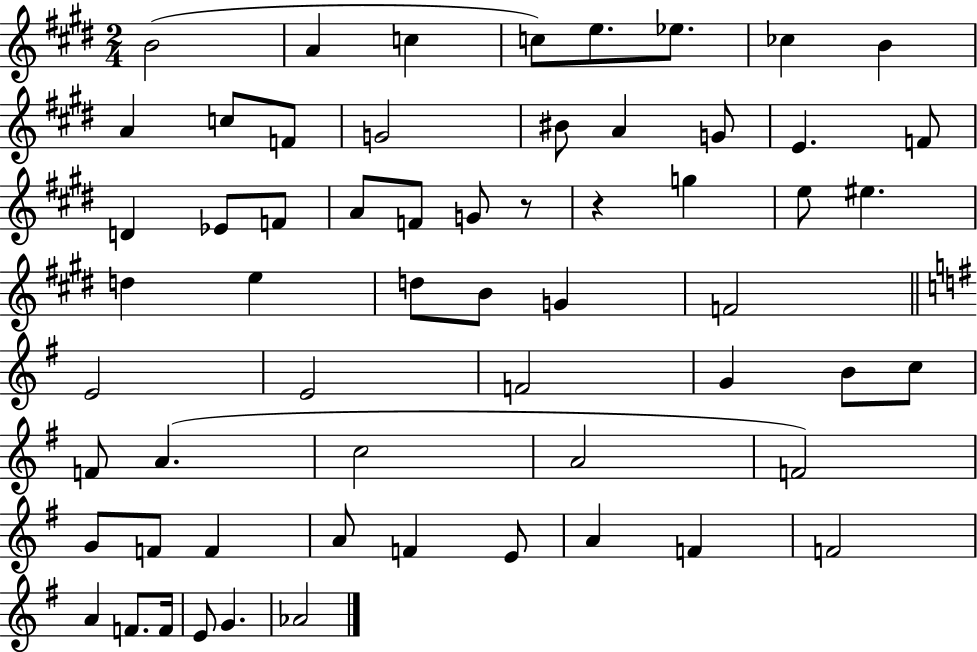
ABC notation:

X:1
T:
M:2/4
L:1/8
K:E
(B4 | A2 =c2 | =c) e3/2 _e3/2 | _c2 B2 |
A2 =c =F | =G4 | ^B A2 =G | E3 =F |
=D2 _E =F | A =F =G z | z2 =g2 | e ^e3 |
=d2 e2 | =d B =G2 | =F4 ||
K:G
E4 | E4 | =F4 | G2 B c |
=F (A3 | c4 | A4 | =F4) |
G =F =F2 | A =F2 E | A2 =F2 | =F4 |
A2 =F3/2 =F/2 | E G3 | _A4 |]